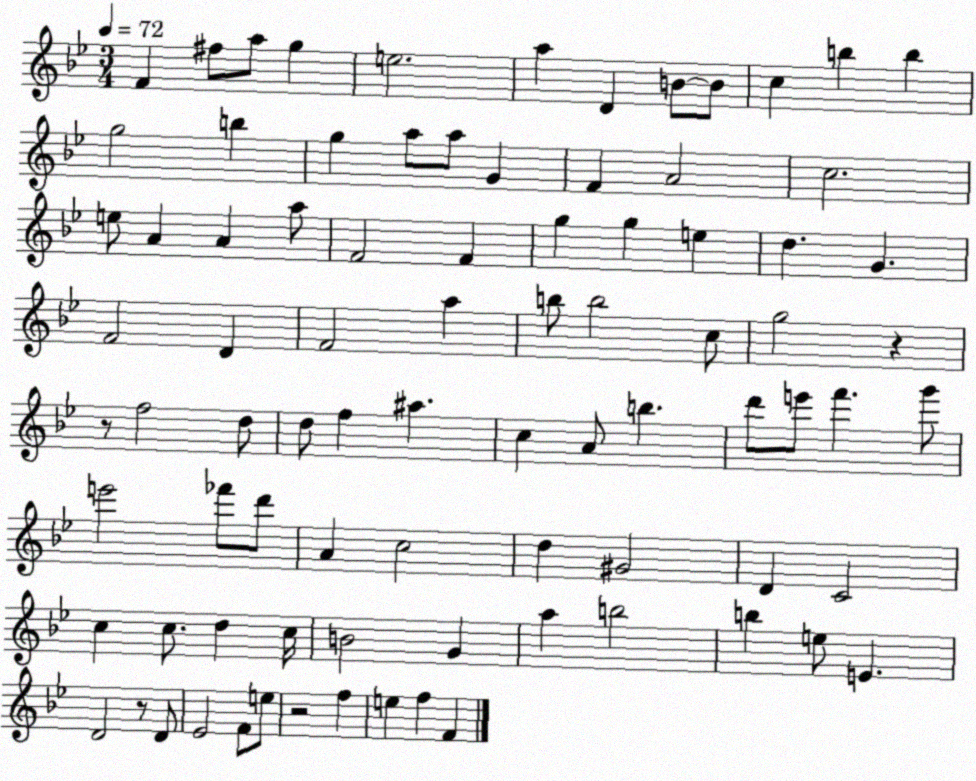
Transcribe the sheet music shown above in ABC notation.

X:1
T:
M:3/4
L:1/8
Q:1/4=72
K:Bb
F2 ^f a g2 | =e6 | a2 D2 =B- =B | c2 =b2 =b2 |
g4 =b2 | g2 a a G2 | F2 A4 | c6 |
=e A2 A2 a | F4 F2 | g2 g2 =e2 | d3 G3 |
F4 D2 | F4 a2 | =b =b4 c | g4 z2 |
z f4 d | d f2 ^a3 | c2 A =b3 | d' =e' f'3 g' |
=e'4 _f' d' | A2 c4 | d2 ^G4 | D2 C4 |
c2 c3/2 d2 c/2 | =B4 G2 | a2 =b4 | =b2 =e =E3 |
D4 z D | E4 F =e | z4 f2 | =e2 f2 F2 |]